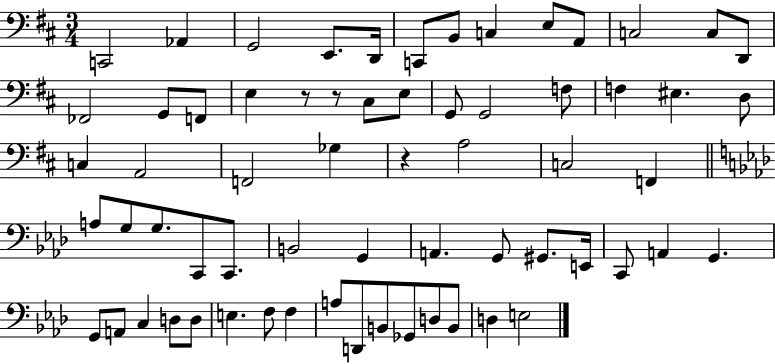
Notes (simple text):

C2/h Ab2/q G2/h E2/e. D2/s C2/e B2/e C3/q E3/e A2/e C3/h C3/e D2/e Fb2/h G2/e F2/e E3/q R/e R/e C#3/e E3/e G2/e G2/h F3/e F3/q E#3/q. D3/e C3/q A2/h F2/h Gb3/q R/q A3/h C3/h F2/q A3/e G3/e G3/e. C2/e C2/e. B2/h G2/q A2/q. G2/e G#2/e. E2/s C2/e A2/q G2/q. G2/e A2/e C3/q D3/e D3/e E3/q. F3/e F3/q A3/e D2/e B2/e Gb2/e D3/e B2/e D3/q E3/h